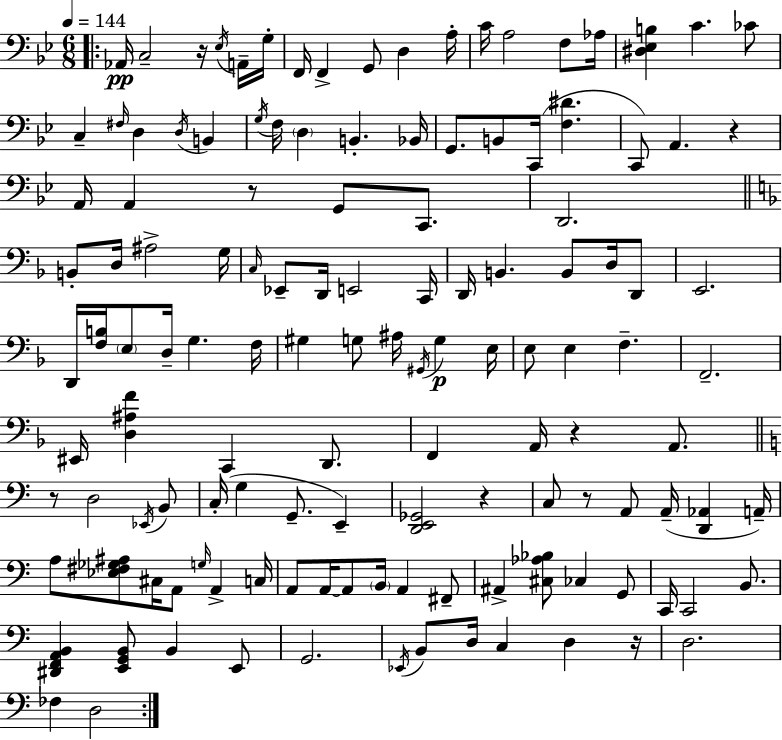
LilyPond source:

{
  \clef bass
  \numericTimeSignature
  \time 6/8
  \key g \minor
  \tempo 4 = 144
  \repeat volta 2 { \bar ".|:" aes,16\pp c2-- r16 \acciaccatura { ees16 } a,16-- g16-. | f,16 f,4-> g,8 d4 a16-. | c'16 a2 f8 aes16 | <dis ees b>4 c'4. ces'8 | \break c4-- \grace { fis16 } d4 \acciaccatura { d16 } b,4 | \acciaccatura { g16 } f16 \parenthesize d4 b,4.-. bes,16 | g,8. b,8 c,16( <f dis'>4. | c,8) a,4. r4 | \break a,16 a,4 r8 g,8 c,8. | d,2. | \bar "||" \break \key f \major b,8-. d16 ais2-> g16 | \grace { c16 } ees,8-- d,16 e,2 c,16 | d,16 b,4. b,8 d16 d,8 | e,2. | \break d,16 <f b>16 \parenthesize e8 d16-- g4. f16 | gis4 g8 ais16 \acciaccatura { gis,16 }\p g4 e16 | e8 e4 f4.-- | f,2.-- | \break eis,16 <d ais f'>4 c,4 d,8. | f,4 a,16 r4 a,8. | \bar "||" \break \key a \minor r8 d2 \acciaccatura { ees,16 } b,8 | c16-.( g4 g,8.-- e,4--) | <d, e, ges,>2 r4 | c8 r8 a,8 a,16--( <d, aes,>4 a,16--) | \break a8 <ees fis ges ais>8 cis16 a,8 \grace { g16 } a,4-> c16 | a,8 a,16~ a,8 \parenthesize b,16 a,4 fis,8-- | ais,4-> <cis aes bes>8 ces4 g,8 | c,16 c,2 b,8. | \break <dis, f, a, b,>4 <e, g, b,>8 b,4 e,8 | g,2. | \acciaccatura { ees,16 } b,8 d16 c4 d4 r16 | d2. | \break fes4 d2 | }
}